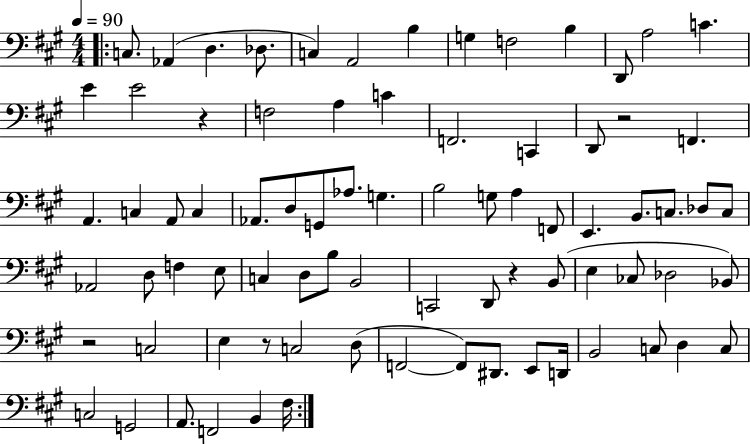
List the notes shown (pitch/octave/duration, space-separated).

C3/e. Ab2/q D3/q. Db3/e. C3/q A2/h B3/q G3/q F3/h B3/q D2/e A3/h C4/q. E4/q E4/h R/q F3/h A3/q C4/q F2/h. C2/q D2/e R/h F2/q. A2/q. C3/q A2/e C3/q Ab2/e. D3/e G2/e Ab3/e. G3/q. B3/h G3/e A3/q F2/e E2/q. B2/e. C3/e. Db3/e C3/e Ab2/h D3/e F3/q E3/e C3/q D3/e B3/e B2/h C2/h D2/e R/q B2/e E3/q Cb3/e Db3/h Bb2/e R/h C3/h E3/q R/e C3/h D3/e F2/h F2/e D#2/e. E2/e D2/s B2/h C3/e D3/q C3/e C3/h G2/h A2/e. F2/h B2/q F#3/s